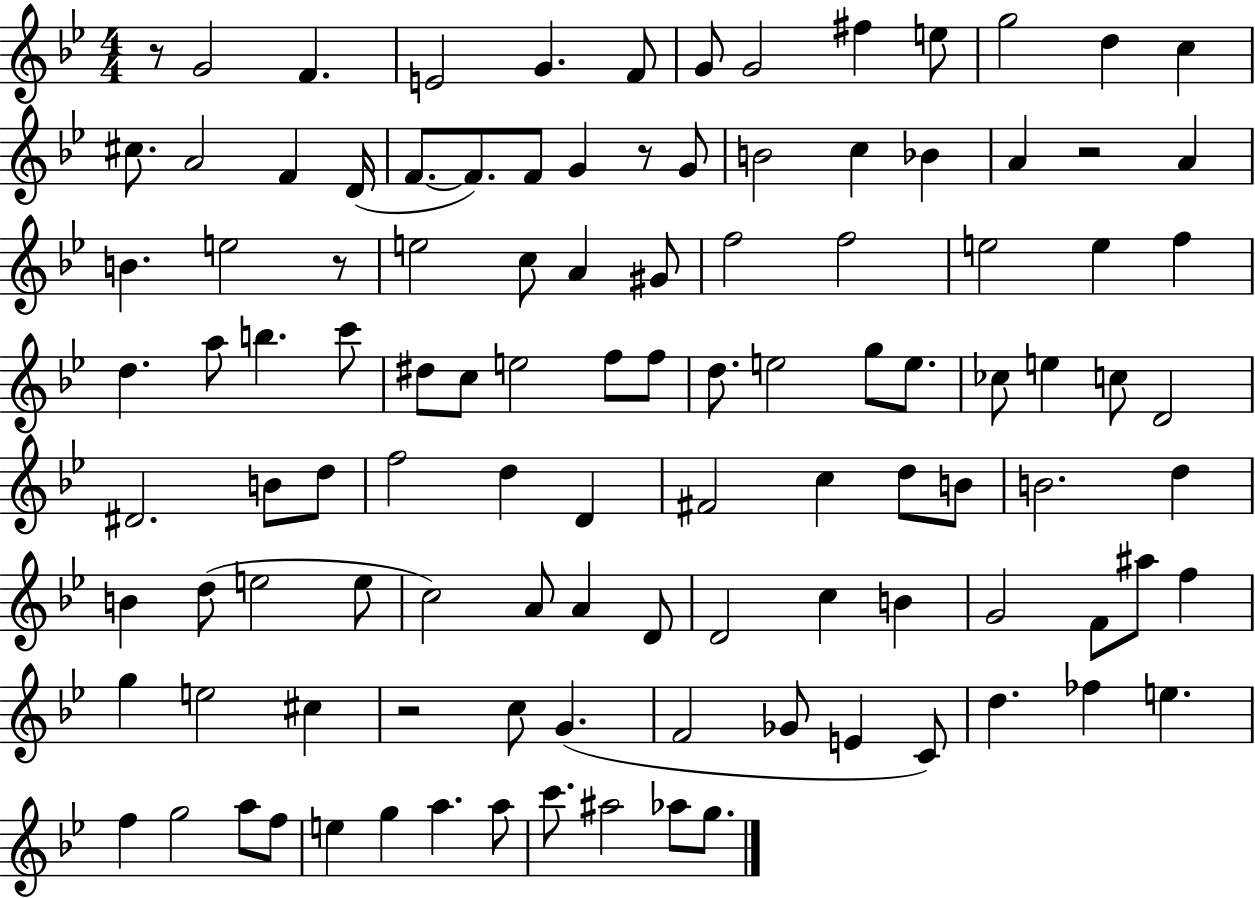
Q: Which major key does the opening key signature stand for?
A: Bb major